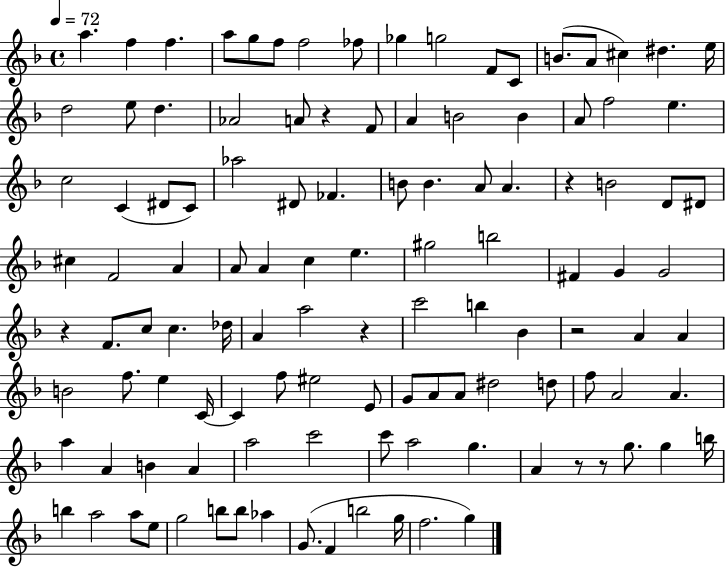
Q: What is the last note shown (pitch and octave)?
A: G5